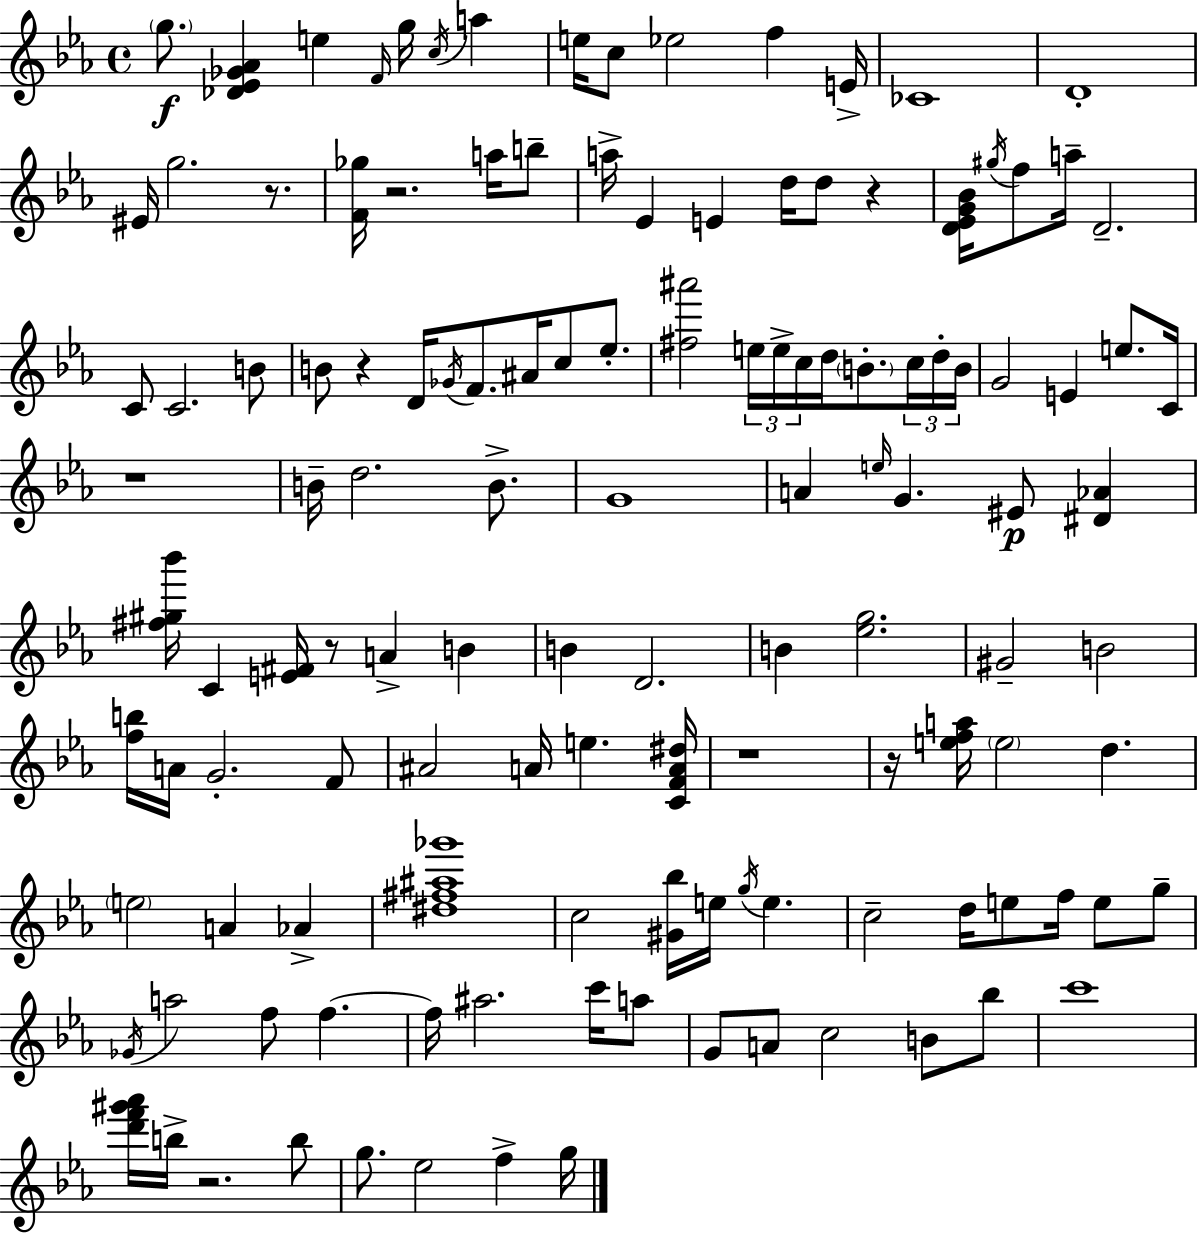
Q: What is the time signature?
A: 4/4